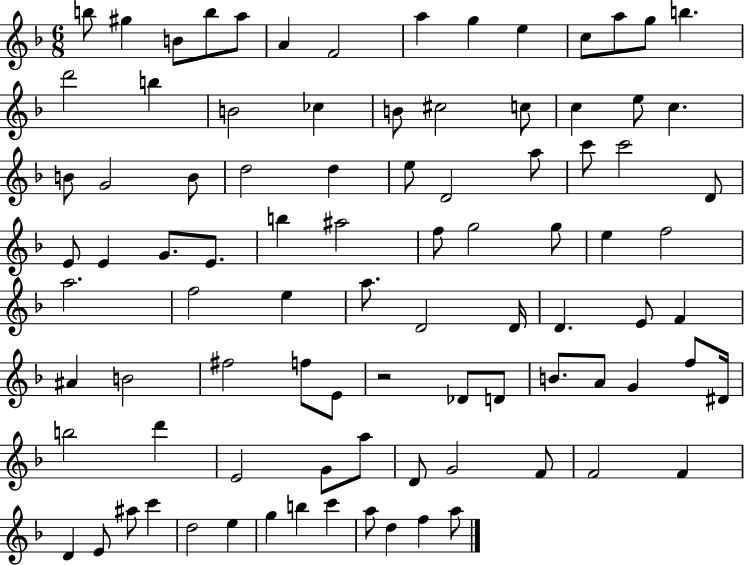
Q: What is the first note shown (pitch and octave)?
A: B5